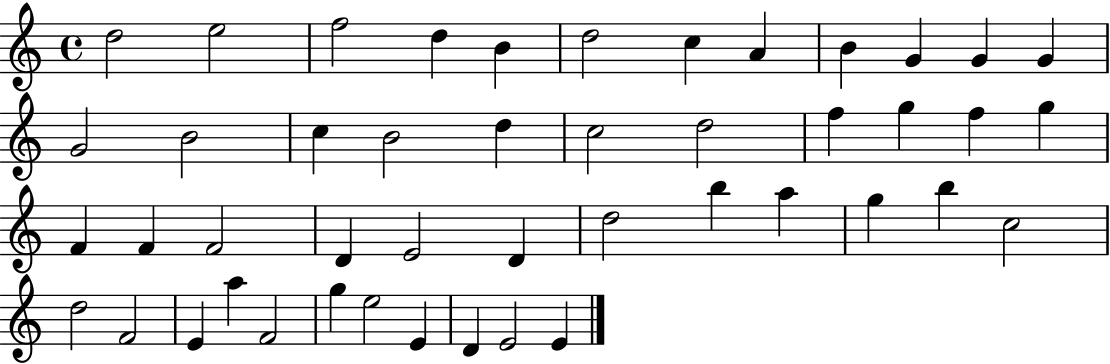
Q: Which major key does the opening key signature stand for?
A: C major